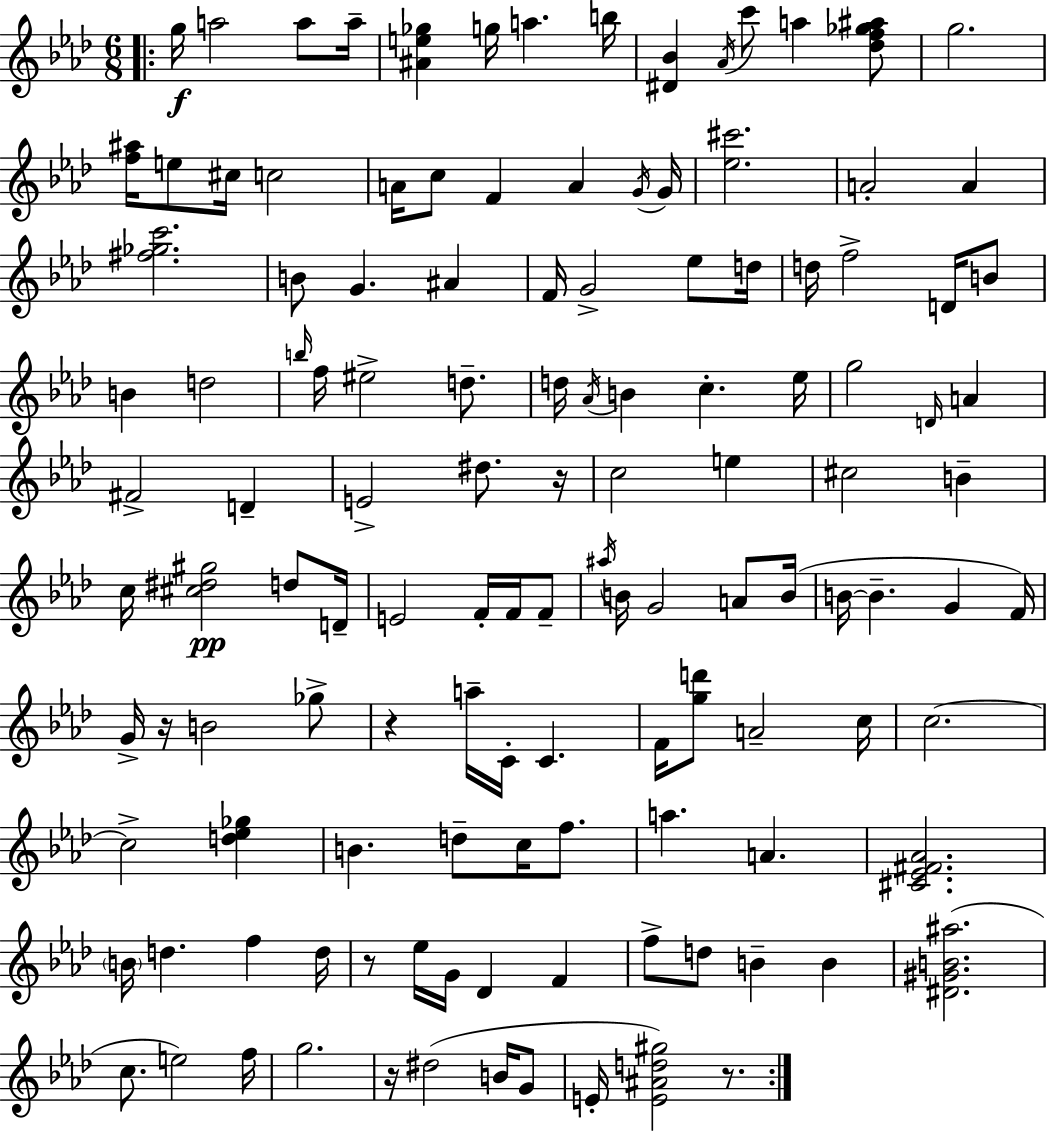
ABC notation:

X:1
T:
M:6/8
L:1/8
K:Fm
|: !f!g/2 =a4 =a !tenuto!=a/2 | [^A=e_g]2 =g/2 =a3 =b/2 | [^DB]2 {/A/2} c' =a2 [_df_g^a] | g6 |
[f^a]/2 =e ^c/2 =c4 | =A/2 c F2 =A2 {/G/2} G/2 | [e^c']6 | .=A4 =A2 |
[^f_gc']6 | =B G3 ^A2 | F/2 !accent!G4 e =d/2 | =d/2 !accent!f4 =D/2 =B |
=B2 =d4 | {=b/2} f/2 !accent!^e4 !tenuto!=d3/2 | =d/2 {/A/2} =B2 .c3 e/2 | g4 {=D/2} =A2 |
!accent!^F4 !tenuto!=D2 | !accent!=E4 ^d3/2 z/2 | c4 =e2 | ^c4 !tenuto!=B2 |
c/2 !pp![^c^d^g]4 =d !tenuto!=D/2 | =E4 .F/2 F/2 !tenuto!F | {/^a/2} =B/2 G4 =A (=B/2 | =B/2- !tenuto!=B3 G2 F/2) |
!accent!G/2 z/2 =B4 !accent!_g | z2 !tenuto!=a/2 .C/2 C3 | F/2 [g=d'] !tenuto!=A4 c/2 | c6- |
!accent!c4 [=de_g]2 | =B3 !tenuto!=d c/2 f3/2 | =a3 =A3 | [^CE^FA]6 |
=B/2 =d3 f2 =d/2 | z e/2 G/2 D2 F2 | !accent!f =d !tenuto!=B2 =B2 | ([^D^G=B^a]6 |
c3/2 =e4) f/2 | g6 | z/2 (^d4 =B/2 G | .=E/2 [=E^A=d^g]4) z3/2 :|